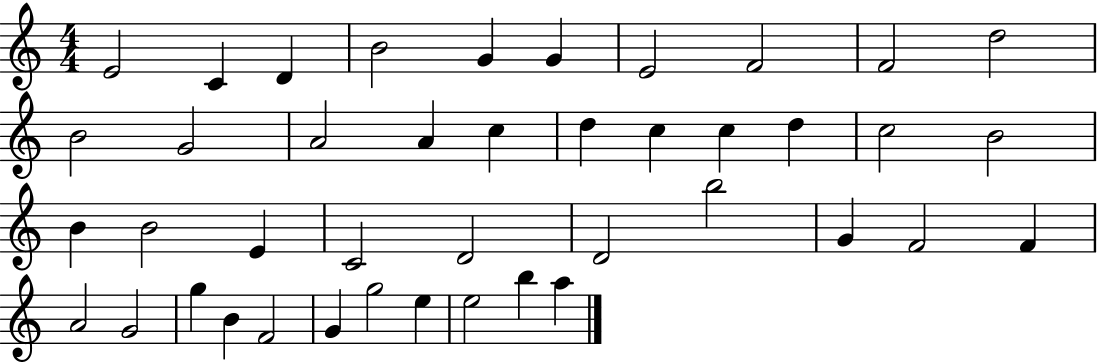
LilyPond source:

{
  \clef treble
  \numericTimeSignature
  \time 4/4
  \key c \major
  e'2 c'4 d'4 | b'2 g'4 g'4 | e'2 f'2 | f'2 d''2 | \break b'2 g'2 | a'2 a'4 c''4 | d''4 c''4 c''4 d''4 | c''2 b'2 | \break b'4 b'2 e'4 | c'2 d'2 | d'2 b''2 | g'4 f'2 f'4 | \break a'2 g'2 | g''4 b'4 f'2 | g'4 g''2 e''4 | e''2 b''4 a''4 | \break \bar "|."
}